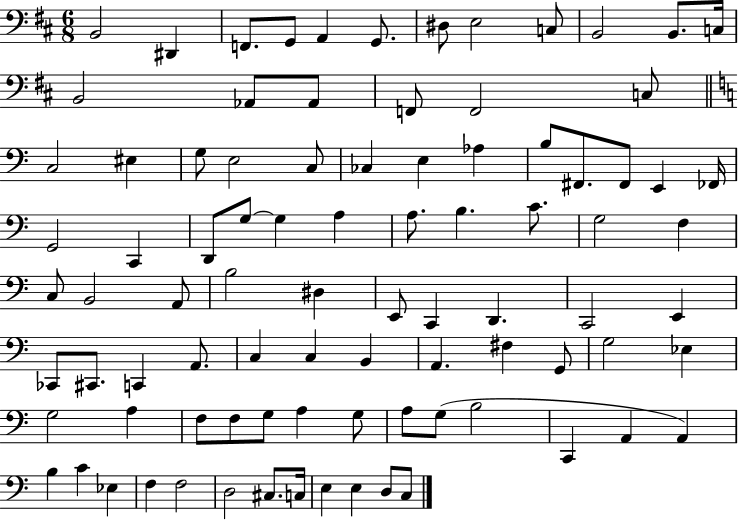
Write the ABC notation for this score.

X:1
T:
M:6/8
L:1/8
K:D clef=bass
B,,4 ^D,,2 | =F,,3/2 G,, A,,2 G,,3/2 | ^D, E,4 =C, | B,,4 B,,3/2 =C,/2 |
B,,4 _A,, _A,, | =F,, =F,,4 =C, ||
K:Am clef=bass
C,4 ^E,2 | G, E,4 C, | _C,2 E,2 _A,2 | B, ^F,,3/2 ^F,, E,,2 _F,,/2 |
G,,4 C,,2 | D,, G,- G,2 A,2 | A,3/2 B,3 C3/2 | G,4 F,2 |
C, B,,4 A,, | B,4 ^D,2 | E,, C,,2 D,,3 | C,,4 E,,2 |
_C,, ^C,,3/2 =C,,2 A,,3/2 | C,2 C,2 B,,2 | A,,3 ^F,2 G,, | G,4 _E,2 |
G,4 A,2 | F, F, G, A,2 G, | A, (G, B,4 | C,,2 A,,2 A,,2) |
B,2 C2 _E,2 | F,2 F,4 | D,4 ^C,3/2 =C,/2 | E,2 E,2 D, C, |]